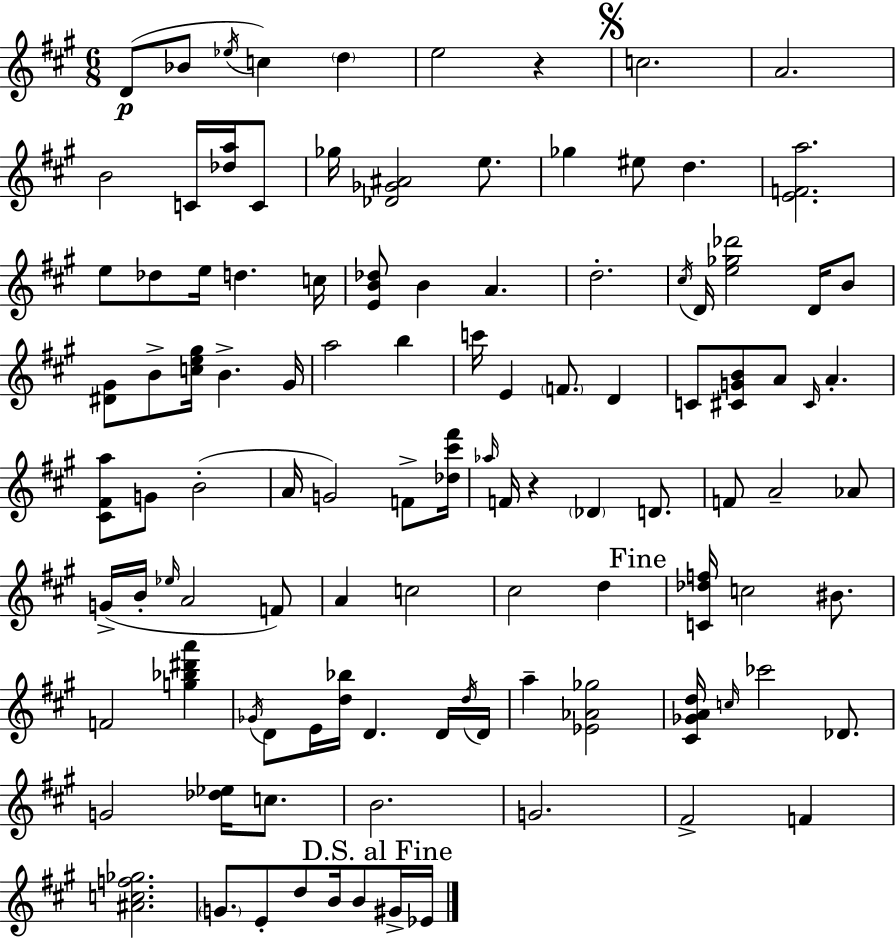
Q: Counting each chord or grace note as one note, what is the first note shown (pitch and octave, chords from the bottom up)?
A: D4